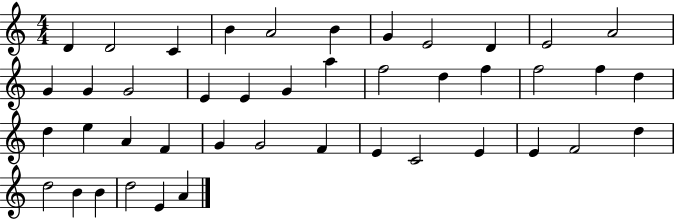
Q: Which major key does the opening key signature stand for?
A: C major